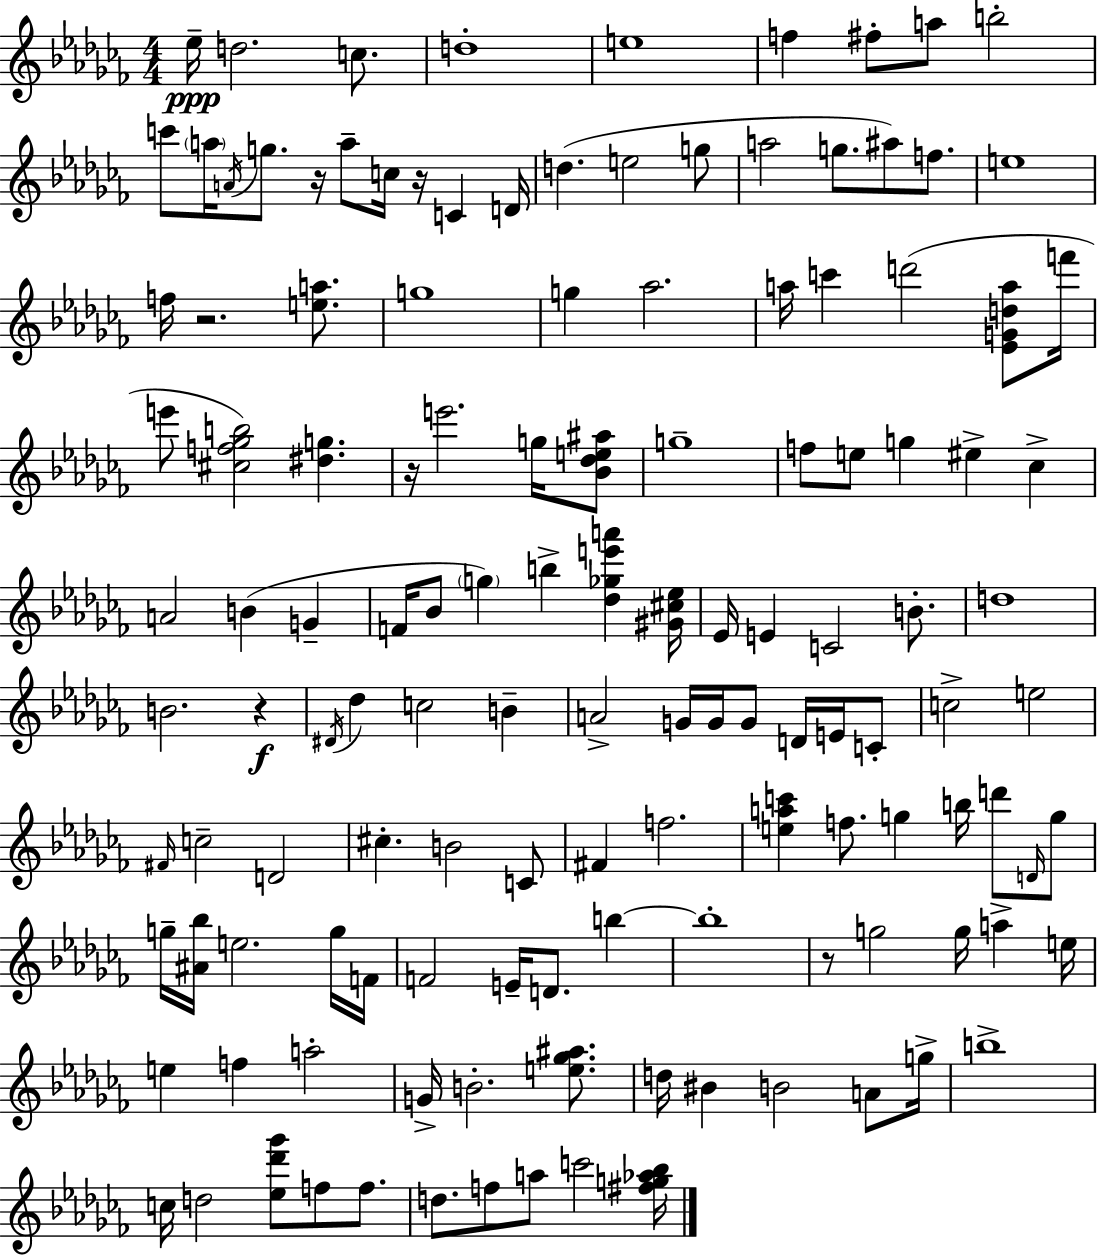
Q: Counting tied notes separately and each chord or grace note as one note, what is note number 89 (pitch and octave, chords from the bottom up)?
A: D4